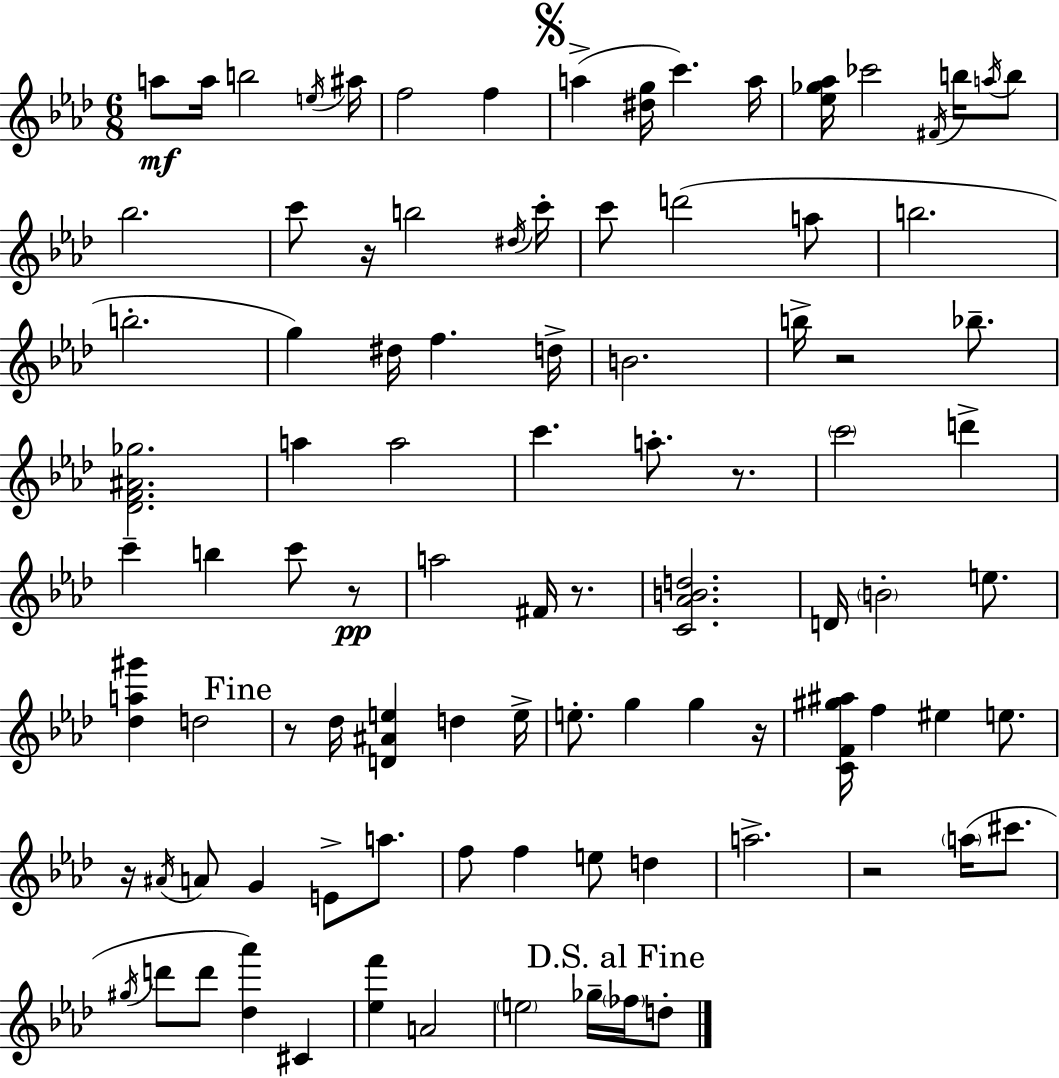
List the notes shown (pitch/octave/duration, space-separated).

A5/e A5/s B5/h {E5/s} A#5/s F5/h F5/q A5/q [D#5,G5]/s C6/q. A5/s [Eb5,Gb5,Ab5]/s Cb6/h {F#4/s} B5/s {A5/s} B5/e Bb5/h. C6/e R/s B5/h {D#5/s} C6/s C6/e D6/h A5/e B5/h. B5/h. G5/q D#5/s F5/q. D5/s B4/h. B5/s R/h Bb5/e. [Db4,F4,A#4,Gb5]/h. A5/q A5/h C6/q. A5/e. R/e. C6/h D6/q C6/q B5/q C6/e R/e A5/h F#4/s R/e. [C4,Ab4,B4,D5]/h. D4/s B4/h E5/e. [Db5,A5,G#6]/q D5/h R/e Db5/s [D4,A#4,E5]/q D5/q E5/s E5/e. G5/q G5/q R/s [C4,F4,G#5,A#5]/s F5/q E#5/q E5/e. R/s {A#4/s} A4/e G4/q E4/e A5/e. F5/e F5/q E5/e D5/q A5/h. R/h A5/s C#6/e. {G#5/s} D6/e D6/e [Db5,Ab6]/q C#4/q [Eb5,F6]/q A4/h E5/h Gb5/s Fb5/s D5/e